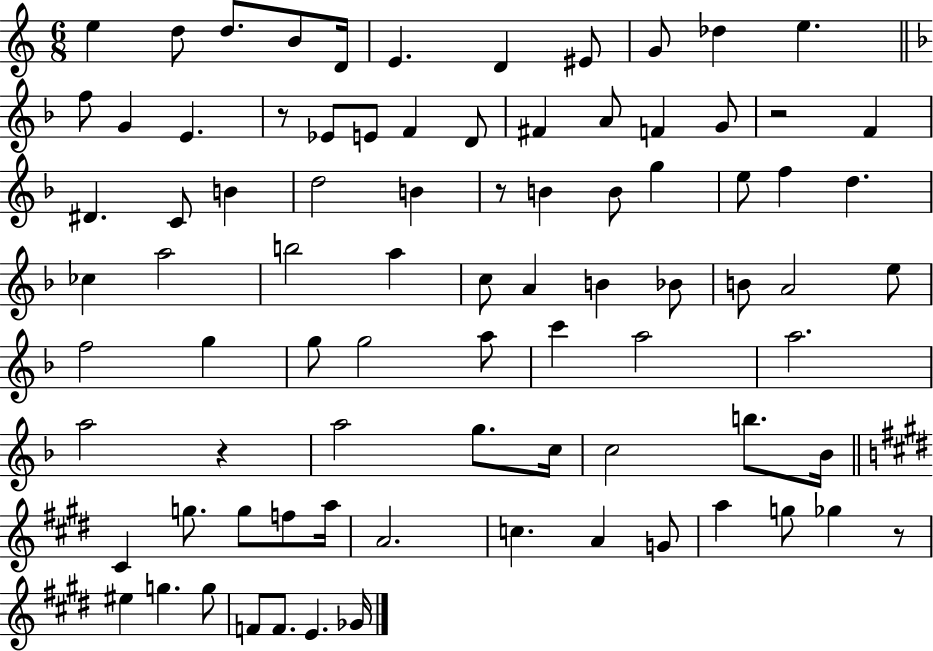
E5/q D5/e D5/e. B4/e D4/s E4/q. D4/q E#4/e G4/e Db5/q E5/q. F5/e G4/q E4/q. R/e Eb4/e E4/e F4/q D4/e F#4/q A4/e F4/q G4/e R/h F4/q D#4/q. C4/e B4/q D5/h B4/q R/e B4/q B4/e G5/q E5/e F5/q D5/q. Cb5/q A5/h B5/h A5/q C5/e A4/q B4/q Bb4/e B4/e A4/h E5/e F5/h G5/q G5/e G5/h A5/e C6/q A5/h A5/h. A5/h R/q A5/h G5/e. C5/s C5/h B5/e. Bb4/s C#4/q G5/e. G5/e F5/e A5/s A4/h. C5/q. A4/q G4/e A5/q G5/e Gb5/q R/e E#5/q G5/q. G5/e F4/e F4/e. E4/q. Gb4/s